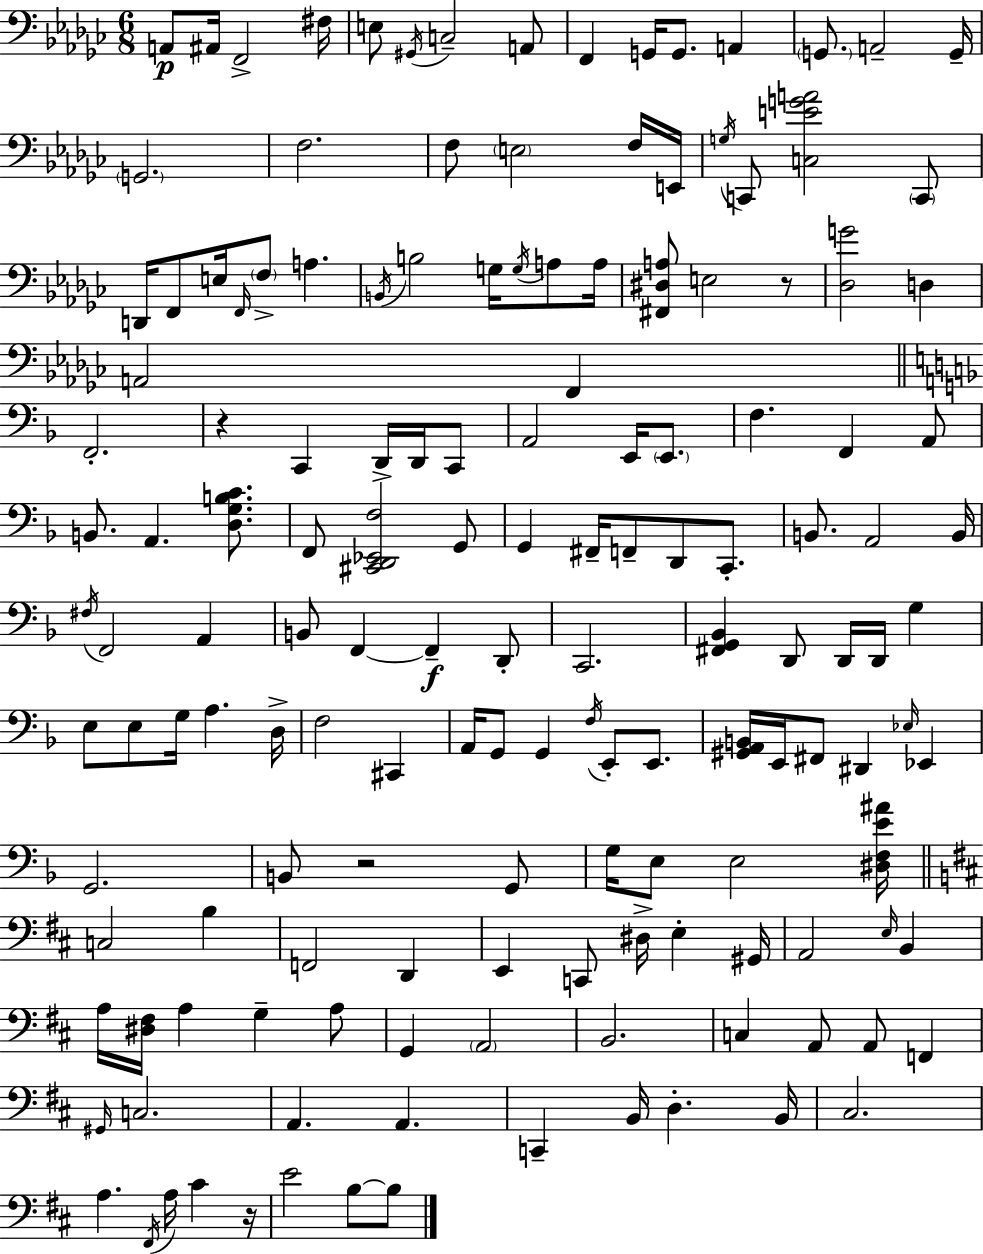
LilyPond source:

{
  \clef bass
  \numericTimeSignature
  \time 6/8
  \key ees \minor
  a,8\p ais,16 f,2-> fis16 | e8 \acciaccatura { gis,16 } c2-- a,8 | f,4 g,16 g,8. a,4 | \parenthesize g,8. a,2-- g,16-- | \break \parenthesize g,2. | f2. | f8 \parenthesize e2 f16 e,16 | \acciaccatura { g16 } c,8 <c e' g' a'>2 \parenthesize c,8 | \break d,16 f,8 e16 \grace { f,16 } \parenthesize f8-> a4. | \acciaccatura { b,16 } b2 g16 \acciaccatura { g16 } a8 a16 | <fis, dis a>8 e2 r8 | <des g'>2 d4 | \break a,2 f,4 | \bar "||" \break \key d \minor f,2.-. | r4 c,4 d,16-> d,16 c,8 | a,2 e,16 \parenthesize e,8. | f4. f,4 a,8 | \break b,8. a,4. <d g b c'>8. | f,8 <cis, d, ees, f>2 g,8 | g,4 fis,16-- f,8-- d,8 c,8.-. | b,8. a,2 b,16 | \break \acciaccatura { fis16 } f,2 a,4 | b,8 f,4~ f,4--\f d,8-. | c,2. | <fis, g, bes,>4 d,8 d,16 d,16 g4 | \break e8 e8 g16 a4. d16-> | f2 cis,4 | a,16 g,8 g,4 \acciaccatura { f16 } e,8-. e,8. | <gis, a, b,>16 e,16 fis,8 dis,4 \grace { ees16 } ees,4 | \break g,2. | b,8 r2 g,8 | g16 e8 e2 <dis f e' ais'>16 | \bar "||" \break \key d \major c2 b4 | f,2 d,4 | e,4 c,8 dis16-> e4-. gis,16 | a,2 \grace { e16 } b,4 | \break a16 <dis fis>16 a4 g4-- a8 | g,4 \parenthesize a,2 | b,2. | c4 a,8 a,8 f,4 | \break \grace { gis,16 } c2. | a,4. a,4. | c,4-- b,16 d4.-. b,16 | cis2. | \break a4. \acciaccatura { fis,16 } a16 cis'4 r16 | e'2 b8~ b8 | \bar "|."
}